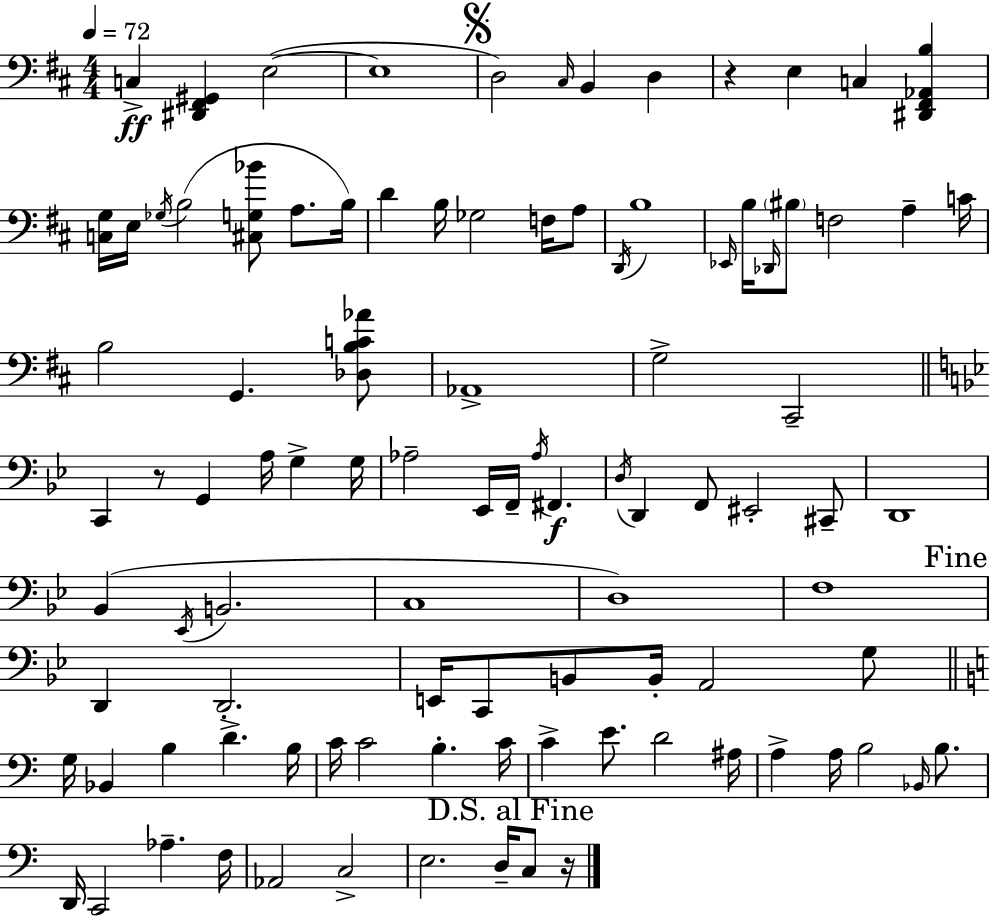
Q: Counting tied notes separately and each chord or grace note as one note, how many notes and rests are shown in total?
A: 98